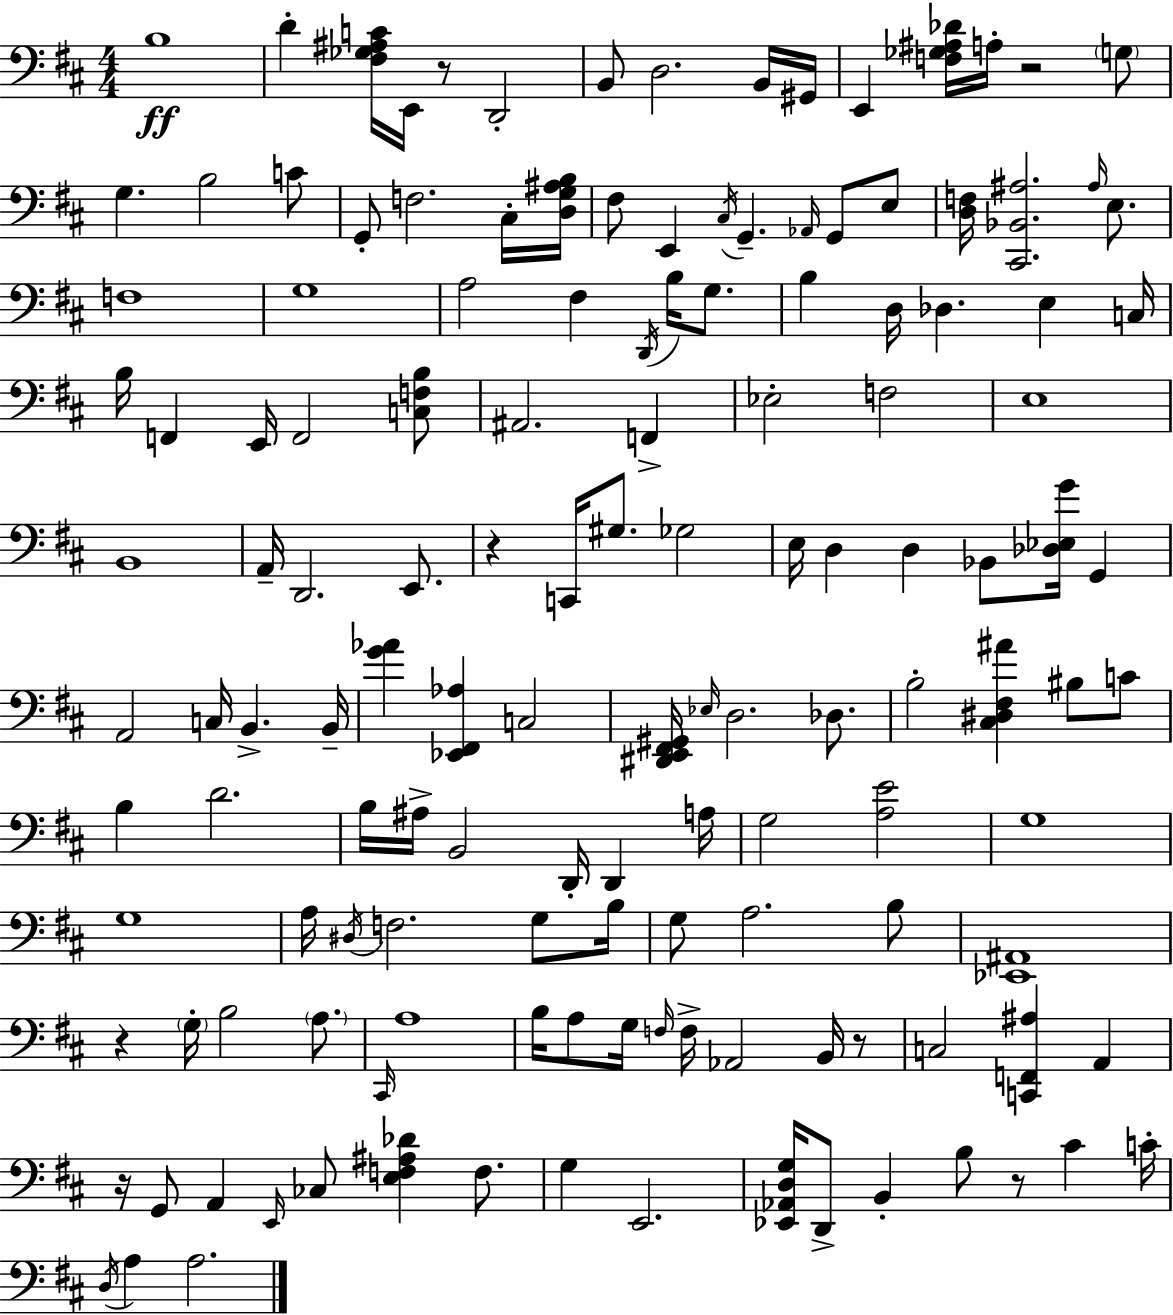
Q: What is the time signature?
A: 4/4